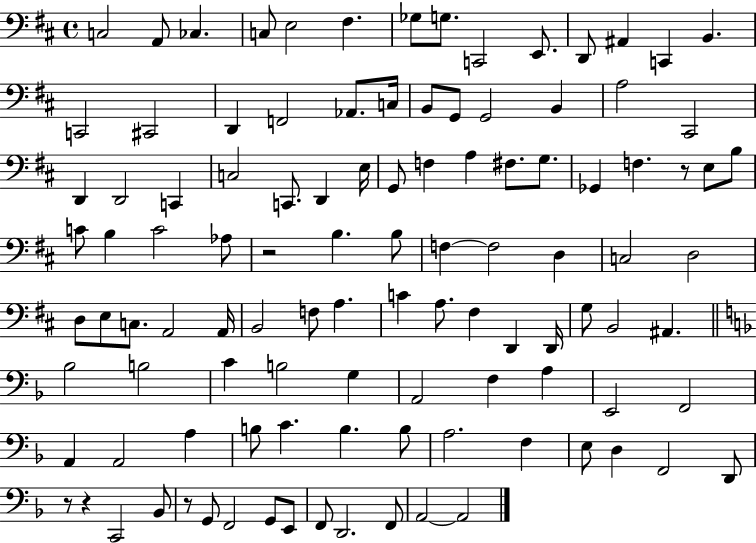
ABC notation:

X:1
T:
M:C
L:1/8
K:D clef=bass
=C,4 A,, _C,3 | =C, E,4 F,3 | _G, =G,3/2 =C,,4 E,,3/2 | D,, ^A,,2 =C,,2 B,,3 |
=C,,4 ^C,,4 | D,,2 =F,,4 _A,,3/2 =C,/2 | B,, G,, G,,4 B,,2 | A,4 C,,4 |
D,,2 D,,4 =C,,2 | =C,4 =C,,3/2 D,,2 E,/2 | G,, =F,2 A,2 ^F,3/2 G,3/2 | _G,,2 =F,3 z E, B, |
=C B,2 =C4 _A, | z4 B,3 B, | =F,2- =F,4 D,2 | =C,4 D,4 |
D, E, =C,3/2 A,,4 A,,/2 | B,,4 =F, A,3 | =C2 A,3/2 F,2 D,,2 D,,/2 | G, B,,4 ^A,,3 ||
K:F clef=bass
B,4 =B,4 | C2 =B,4 G,2 | A,,4 F,2 A,2 | E,,4 F,,4 |
A,,2 A,,4 A,2 | =B, C3 =B,3 =B, | A,6 F,2 | E, D,2 F,,4 D,, |
z z2 C,,4 B,, | z G,, F,,4 G,, E,, | F,, D,,6 F,, | A,,4- A,,4 |]